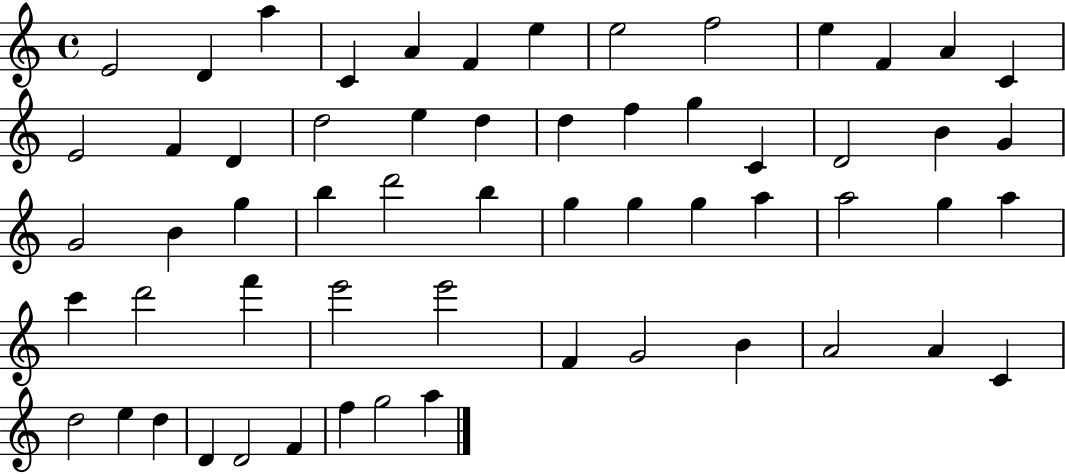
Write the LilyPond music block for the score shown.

{
  \clef treble
  \time 4/4
  \defaultTimeSignature
  \key c \major
  e'2 d'4 a''4 | c'4 a'4 f'4 e''4 | e''2 f''2 | e''4 f'4 a'4 c'4 | \break e'2 f'4 d'4 | d''2 e''4 d''4 | d''4 f''4 g''4 c'4 | d'2 b'4 g'4 | \break g'2 b'4 g''4 | b''4 d'''2 b''4 | g''4 g''4 g''4 a''4 | a''2 g''4 a''4 | \break c'''4 d'''2 f'''4 | e'''2 e'''2 | f'4 g'2 b'4 | a'2 a'4 c'4 | \break d''2 e''4 d''4 | d'4 d'2 f'4 | f''4 g''2 a''4 | \bar "|."
}